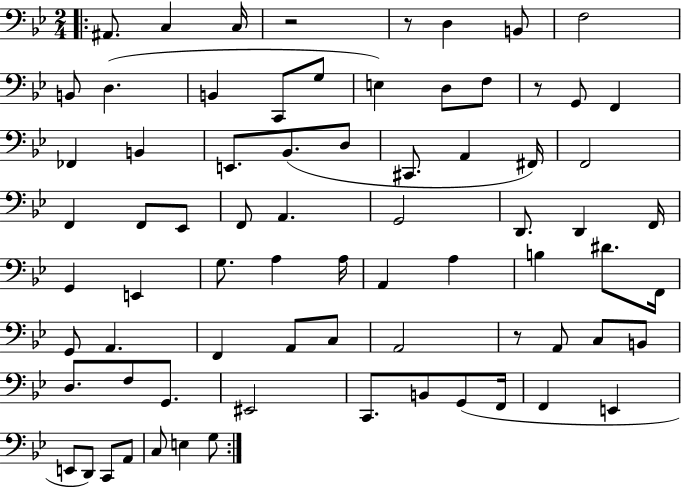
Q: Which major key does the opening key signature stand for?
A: Bb major